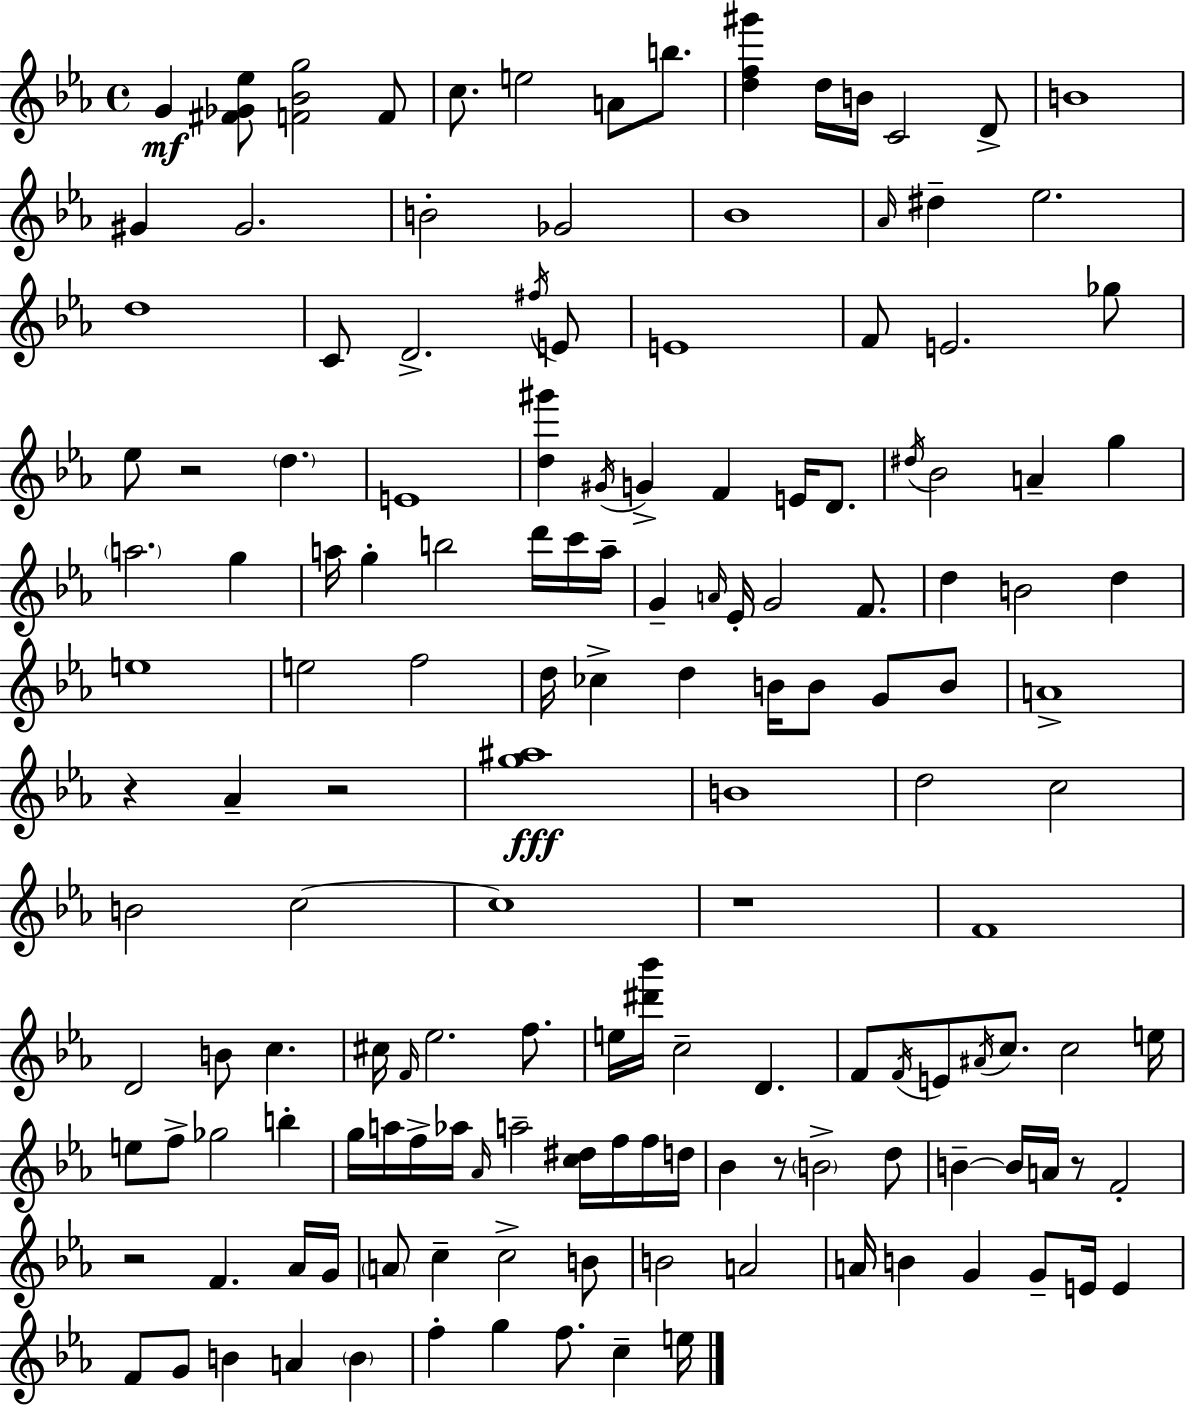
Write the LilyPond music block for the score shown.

{
  \clef treble
  \time 4/4
  \defaultTimeSignature
  \key ees \major
  g'4\mf <fis' ges' ees''>8 <f' bes' g''>2 f'8 | c''8. e''2 a'8 b''8. | <d'' f'' gis'''>4 d''16 b'16 c'2 d'8-> | b'1 | \break gis'4 gis'2. | b'2-. ges'2 | bes'1 | \grace { aes'16 } dis''4-- ees''2. | \break d''1 | c'8 d'2.-> \acciaccatura { fis''16 } e'8 | e'1 | f'8 e'2. ges''8 | \break ees''8 r2 \parenthesize d''4. | e'1 | <d'' gis'''>4 \acciaccatura { gis'16 } g'4-> f'4 e'16 d'8. | \acciaccatura { dis''16 } bes'2 a'4-- g''4 | \break \parenthesize a''2. g''4 | a''16 g''4-. b''2 d'''16 c'''16 a''16-- | g'4-- \grace { a'16 } ees'16-. g'2 f'8. | d''4 b'2 d''4 | \break e''1 | e''2 f''2 | d''16 ces''4-> d''4 b'16 b'8 g'8 b'8 | a'1-> | \break r4 aes'4-- r2 | <g'' ais''>1\fff | b'1 | d''2 c''2 | \break b'2 c''2~ | c''1 | r1 | f'1 | \break d'2 b'8 c''4. | cis''16 \grace { f'16 } ees''2. f''8. | e''16 <dis''' bes'''>16 c''2-- d'4. | f'8 \acciaccatura { f'16 } e'8 \acciaccatura { ais'16 } c''8. c''2 e''16 | \break e''8 f''8-> ges''2 b''4-. | g''16 a''16 f''16-> aes''16 \grace { aes'16 } a''2-- <c'' dis''>16 f''16 f''16 d''16 | bes'4 r8 \parenthesize b'2-> d''8 | b'4--~ b'16 a'16 r8 f'2-. | \break r2 f'4. aes'16 g'16 | \parenthesize a'8 c''4-- c''2-> b'8 | b'2 a'2 | a'16 b'4 g'4 g'8-- e'16 e'4 | \break f'8 g'8 b'4 a'4 \parenthesize b'4 | f''4-. g''4 f''8. c''4-- e''16 | \bar "|."
}